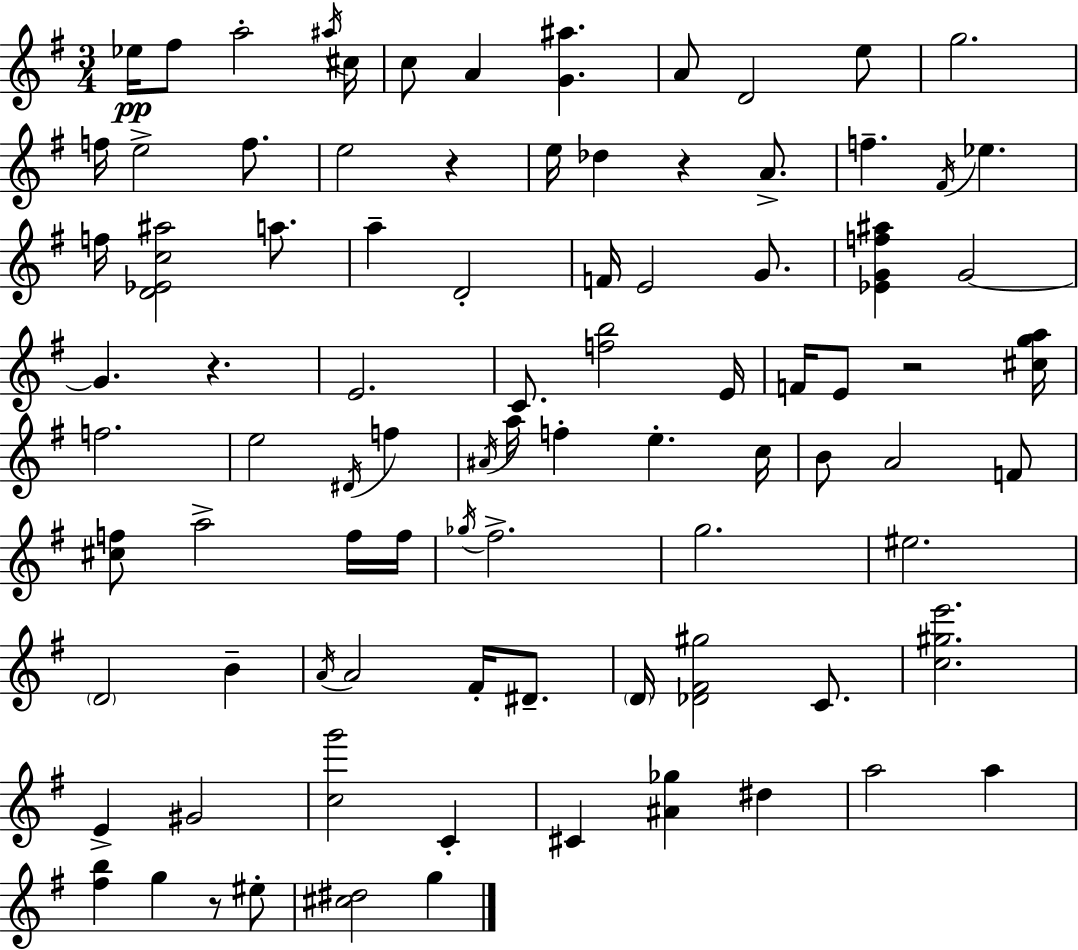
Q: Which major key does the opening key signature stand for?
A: G major